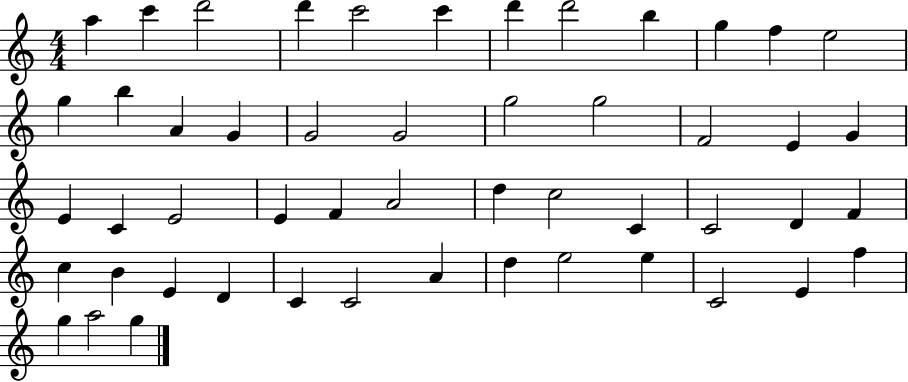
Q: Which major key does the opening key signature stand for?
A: C major